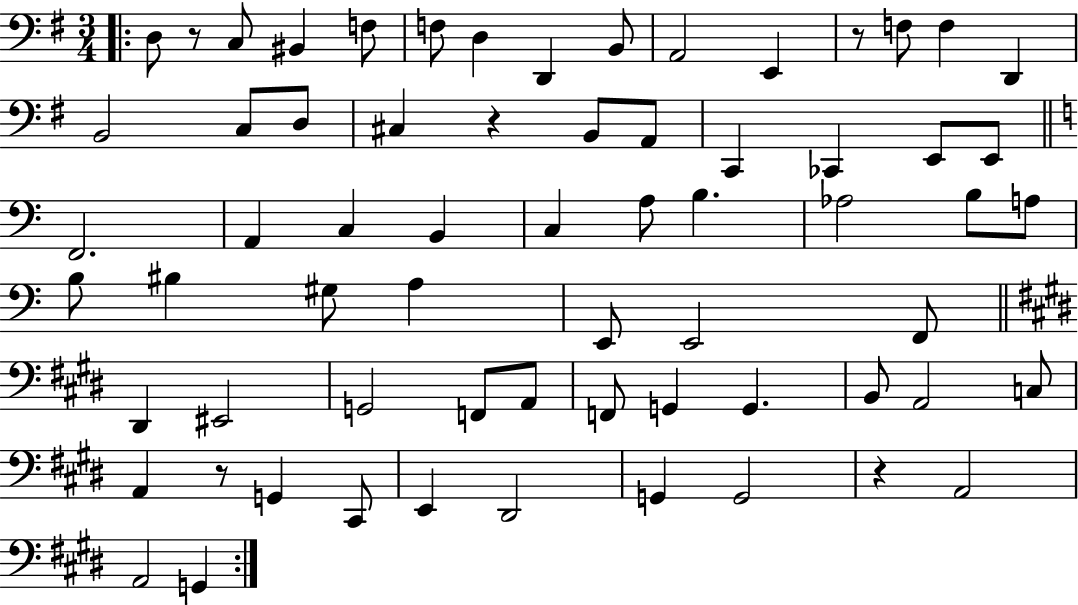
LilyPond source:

{
  \clef bass
  \numericTimeSignature
  \time 3/4
  \key g \major
  \repeat volta 2 { \bar ".|:" d8 r8 c8 bis,4 f8 | f8 d4 d,4 b,8 | a,2 e,4 | r8 f8 f4 d,4 | \break b,2 c8 d8 | cis4 r4 b,8 a,8 | c,4 ces,4 e,8 e,8 | \bar "||" \break \key c \major f,2. | a,4 c4 b,4 | c4 a8 b4. | aes2 b8 a8 | \break b8 bis4 gis8 a4 | e,8 e,2 f,8 | \bar "||" \break \key e \major dis,4 eis,2 | g,2 f,8 a,8 | f,8 g,4 g,4. | b,8 a,2 c8 | \break a,4 r8 g,4 cis,8 | e,4 dis,2 | g,4 g,2 | r4 a,2 | \break a,2 g,4 | }
}